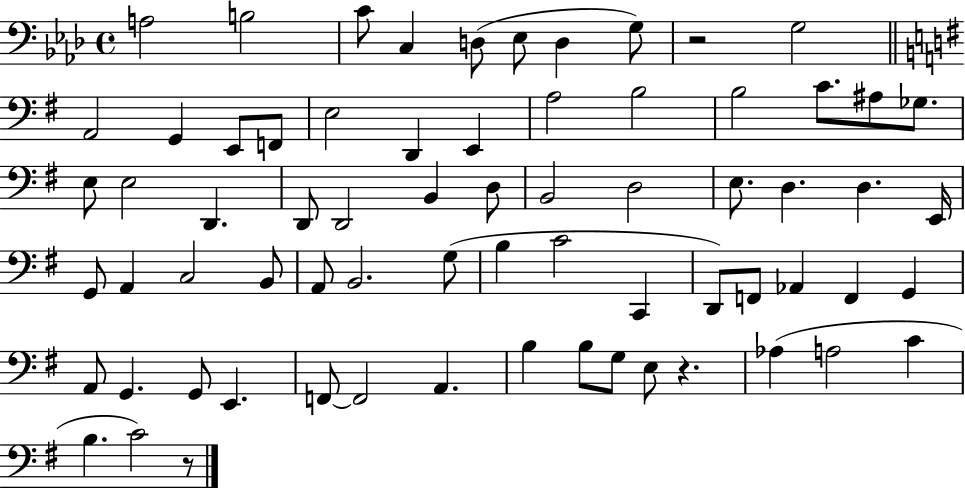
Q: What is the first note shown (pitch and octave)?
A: A3